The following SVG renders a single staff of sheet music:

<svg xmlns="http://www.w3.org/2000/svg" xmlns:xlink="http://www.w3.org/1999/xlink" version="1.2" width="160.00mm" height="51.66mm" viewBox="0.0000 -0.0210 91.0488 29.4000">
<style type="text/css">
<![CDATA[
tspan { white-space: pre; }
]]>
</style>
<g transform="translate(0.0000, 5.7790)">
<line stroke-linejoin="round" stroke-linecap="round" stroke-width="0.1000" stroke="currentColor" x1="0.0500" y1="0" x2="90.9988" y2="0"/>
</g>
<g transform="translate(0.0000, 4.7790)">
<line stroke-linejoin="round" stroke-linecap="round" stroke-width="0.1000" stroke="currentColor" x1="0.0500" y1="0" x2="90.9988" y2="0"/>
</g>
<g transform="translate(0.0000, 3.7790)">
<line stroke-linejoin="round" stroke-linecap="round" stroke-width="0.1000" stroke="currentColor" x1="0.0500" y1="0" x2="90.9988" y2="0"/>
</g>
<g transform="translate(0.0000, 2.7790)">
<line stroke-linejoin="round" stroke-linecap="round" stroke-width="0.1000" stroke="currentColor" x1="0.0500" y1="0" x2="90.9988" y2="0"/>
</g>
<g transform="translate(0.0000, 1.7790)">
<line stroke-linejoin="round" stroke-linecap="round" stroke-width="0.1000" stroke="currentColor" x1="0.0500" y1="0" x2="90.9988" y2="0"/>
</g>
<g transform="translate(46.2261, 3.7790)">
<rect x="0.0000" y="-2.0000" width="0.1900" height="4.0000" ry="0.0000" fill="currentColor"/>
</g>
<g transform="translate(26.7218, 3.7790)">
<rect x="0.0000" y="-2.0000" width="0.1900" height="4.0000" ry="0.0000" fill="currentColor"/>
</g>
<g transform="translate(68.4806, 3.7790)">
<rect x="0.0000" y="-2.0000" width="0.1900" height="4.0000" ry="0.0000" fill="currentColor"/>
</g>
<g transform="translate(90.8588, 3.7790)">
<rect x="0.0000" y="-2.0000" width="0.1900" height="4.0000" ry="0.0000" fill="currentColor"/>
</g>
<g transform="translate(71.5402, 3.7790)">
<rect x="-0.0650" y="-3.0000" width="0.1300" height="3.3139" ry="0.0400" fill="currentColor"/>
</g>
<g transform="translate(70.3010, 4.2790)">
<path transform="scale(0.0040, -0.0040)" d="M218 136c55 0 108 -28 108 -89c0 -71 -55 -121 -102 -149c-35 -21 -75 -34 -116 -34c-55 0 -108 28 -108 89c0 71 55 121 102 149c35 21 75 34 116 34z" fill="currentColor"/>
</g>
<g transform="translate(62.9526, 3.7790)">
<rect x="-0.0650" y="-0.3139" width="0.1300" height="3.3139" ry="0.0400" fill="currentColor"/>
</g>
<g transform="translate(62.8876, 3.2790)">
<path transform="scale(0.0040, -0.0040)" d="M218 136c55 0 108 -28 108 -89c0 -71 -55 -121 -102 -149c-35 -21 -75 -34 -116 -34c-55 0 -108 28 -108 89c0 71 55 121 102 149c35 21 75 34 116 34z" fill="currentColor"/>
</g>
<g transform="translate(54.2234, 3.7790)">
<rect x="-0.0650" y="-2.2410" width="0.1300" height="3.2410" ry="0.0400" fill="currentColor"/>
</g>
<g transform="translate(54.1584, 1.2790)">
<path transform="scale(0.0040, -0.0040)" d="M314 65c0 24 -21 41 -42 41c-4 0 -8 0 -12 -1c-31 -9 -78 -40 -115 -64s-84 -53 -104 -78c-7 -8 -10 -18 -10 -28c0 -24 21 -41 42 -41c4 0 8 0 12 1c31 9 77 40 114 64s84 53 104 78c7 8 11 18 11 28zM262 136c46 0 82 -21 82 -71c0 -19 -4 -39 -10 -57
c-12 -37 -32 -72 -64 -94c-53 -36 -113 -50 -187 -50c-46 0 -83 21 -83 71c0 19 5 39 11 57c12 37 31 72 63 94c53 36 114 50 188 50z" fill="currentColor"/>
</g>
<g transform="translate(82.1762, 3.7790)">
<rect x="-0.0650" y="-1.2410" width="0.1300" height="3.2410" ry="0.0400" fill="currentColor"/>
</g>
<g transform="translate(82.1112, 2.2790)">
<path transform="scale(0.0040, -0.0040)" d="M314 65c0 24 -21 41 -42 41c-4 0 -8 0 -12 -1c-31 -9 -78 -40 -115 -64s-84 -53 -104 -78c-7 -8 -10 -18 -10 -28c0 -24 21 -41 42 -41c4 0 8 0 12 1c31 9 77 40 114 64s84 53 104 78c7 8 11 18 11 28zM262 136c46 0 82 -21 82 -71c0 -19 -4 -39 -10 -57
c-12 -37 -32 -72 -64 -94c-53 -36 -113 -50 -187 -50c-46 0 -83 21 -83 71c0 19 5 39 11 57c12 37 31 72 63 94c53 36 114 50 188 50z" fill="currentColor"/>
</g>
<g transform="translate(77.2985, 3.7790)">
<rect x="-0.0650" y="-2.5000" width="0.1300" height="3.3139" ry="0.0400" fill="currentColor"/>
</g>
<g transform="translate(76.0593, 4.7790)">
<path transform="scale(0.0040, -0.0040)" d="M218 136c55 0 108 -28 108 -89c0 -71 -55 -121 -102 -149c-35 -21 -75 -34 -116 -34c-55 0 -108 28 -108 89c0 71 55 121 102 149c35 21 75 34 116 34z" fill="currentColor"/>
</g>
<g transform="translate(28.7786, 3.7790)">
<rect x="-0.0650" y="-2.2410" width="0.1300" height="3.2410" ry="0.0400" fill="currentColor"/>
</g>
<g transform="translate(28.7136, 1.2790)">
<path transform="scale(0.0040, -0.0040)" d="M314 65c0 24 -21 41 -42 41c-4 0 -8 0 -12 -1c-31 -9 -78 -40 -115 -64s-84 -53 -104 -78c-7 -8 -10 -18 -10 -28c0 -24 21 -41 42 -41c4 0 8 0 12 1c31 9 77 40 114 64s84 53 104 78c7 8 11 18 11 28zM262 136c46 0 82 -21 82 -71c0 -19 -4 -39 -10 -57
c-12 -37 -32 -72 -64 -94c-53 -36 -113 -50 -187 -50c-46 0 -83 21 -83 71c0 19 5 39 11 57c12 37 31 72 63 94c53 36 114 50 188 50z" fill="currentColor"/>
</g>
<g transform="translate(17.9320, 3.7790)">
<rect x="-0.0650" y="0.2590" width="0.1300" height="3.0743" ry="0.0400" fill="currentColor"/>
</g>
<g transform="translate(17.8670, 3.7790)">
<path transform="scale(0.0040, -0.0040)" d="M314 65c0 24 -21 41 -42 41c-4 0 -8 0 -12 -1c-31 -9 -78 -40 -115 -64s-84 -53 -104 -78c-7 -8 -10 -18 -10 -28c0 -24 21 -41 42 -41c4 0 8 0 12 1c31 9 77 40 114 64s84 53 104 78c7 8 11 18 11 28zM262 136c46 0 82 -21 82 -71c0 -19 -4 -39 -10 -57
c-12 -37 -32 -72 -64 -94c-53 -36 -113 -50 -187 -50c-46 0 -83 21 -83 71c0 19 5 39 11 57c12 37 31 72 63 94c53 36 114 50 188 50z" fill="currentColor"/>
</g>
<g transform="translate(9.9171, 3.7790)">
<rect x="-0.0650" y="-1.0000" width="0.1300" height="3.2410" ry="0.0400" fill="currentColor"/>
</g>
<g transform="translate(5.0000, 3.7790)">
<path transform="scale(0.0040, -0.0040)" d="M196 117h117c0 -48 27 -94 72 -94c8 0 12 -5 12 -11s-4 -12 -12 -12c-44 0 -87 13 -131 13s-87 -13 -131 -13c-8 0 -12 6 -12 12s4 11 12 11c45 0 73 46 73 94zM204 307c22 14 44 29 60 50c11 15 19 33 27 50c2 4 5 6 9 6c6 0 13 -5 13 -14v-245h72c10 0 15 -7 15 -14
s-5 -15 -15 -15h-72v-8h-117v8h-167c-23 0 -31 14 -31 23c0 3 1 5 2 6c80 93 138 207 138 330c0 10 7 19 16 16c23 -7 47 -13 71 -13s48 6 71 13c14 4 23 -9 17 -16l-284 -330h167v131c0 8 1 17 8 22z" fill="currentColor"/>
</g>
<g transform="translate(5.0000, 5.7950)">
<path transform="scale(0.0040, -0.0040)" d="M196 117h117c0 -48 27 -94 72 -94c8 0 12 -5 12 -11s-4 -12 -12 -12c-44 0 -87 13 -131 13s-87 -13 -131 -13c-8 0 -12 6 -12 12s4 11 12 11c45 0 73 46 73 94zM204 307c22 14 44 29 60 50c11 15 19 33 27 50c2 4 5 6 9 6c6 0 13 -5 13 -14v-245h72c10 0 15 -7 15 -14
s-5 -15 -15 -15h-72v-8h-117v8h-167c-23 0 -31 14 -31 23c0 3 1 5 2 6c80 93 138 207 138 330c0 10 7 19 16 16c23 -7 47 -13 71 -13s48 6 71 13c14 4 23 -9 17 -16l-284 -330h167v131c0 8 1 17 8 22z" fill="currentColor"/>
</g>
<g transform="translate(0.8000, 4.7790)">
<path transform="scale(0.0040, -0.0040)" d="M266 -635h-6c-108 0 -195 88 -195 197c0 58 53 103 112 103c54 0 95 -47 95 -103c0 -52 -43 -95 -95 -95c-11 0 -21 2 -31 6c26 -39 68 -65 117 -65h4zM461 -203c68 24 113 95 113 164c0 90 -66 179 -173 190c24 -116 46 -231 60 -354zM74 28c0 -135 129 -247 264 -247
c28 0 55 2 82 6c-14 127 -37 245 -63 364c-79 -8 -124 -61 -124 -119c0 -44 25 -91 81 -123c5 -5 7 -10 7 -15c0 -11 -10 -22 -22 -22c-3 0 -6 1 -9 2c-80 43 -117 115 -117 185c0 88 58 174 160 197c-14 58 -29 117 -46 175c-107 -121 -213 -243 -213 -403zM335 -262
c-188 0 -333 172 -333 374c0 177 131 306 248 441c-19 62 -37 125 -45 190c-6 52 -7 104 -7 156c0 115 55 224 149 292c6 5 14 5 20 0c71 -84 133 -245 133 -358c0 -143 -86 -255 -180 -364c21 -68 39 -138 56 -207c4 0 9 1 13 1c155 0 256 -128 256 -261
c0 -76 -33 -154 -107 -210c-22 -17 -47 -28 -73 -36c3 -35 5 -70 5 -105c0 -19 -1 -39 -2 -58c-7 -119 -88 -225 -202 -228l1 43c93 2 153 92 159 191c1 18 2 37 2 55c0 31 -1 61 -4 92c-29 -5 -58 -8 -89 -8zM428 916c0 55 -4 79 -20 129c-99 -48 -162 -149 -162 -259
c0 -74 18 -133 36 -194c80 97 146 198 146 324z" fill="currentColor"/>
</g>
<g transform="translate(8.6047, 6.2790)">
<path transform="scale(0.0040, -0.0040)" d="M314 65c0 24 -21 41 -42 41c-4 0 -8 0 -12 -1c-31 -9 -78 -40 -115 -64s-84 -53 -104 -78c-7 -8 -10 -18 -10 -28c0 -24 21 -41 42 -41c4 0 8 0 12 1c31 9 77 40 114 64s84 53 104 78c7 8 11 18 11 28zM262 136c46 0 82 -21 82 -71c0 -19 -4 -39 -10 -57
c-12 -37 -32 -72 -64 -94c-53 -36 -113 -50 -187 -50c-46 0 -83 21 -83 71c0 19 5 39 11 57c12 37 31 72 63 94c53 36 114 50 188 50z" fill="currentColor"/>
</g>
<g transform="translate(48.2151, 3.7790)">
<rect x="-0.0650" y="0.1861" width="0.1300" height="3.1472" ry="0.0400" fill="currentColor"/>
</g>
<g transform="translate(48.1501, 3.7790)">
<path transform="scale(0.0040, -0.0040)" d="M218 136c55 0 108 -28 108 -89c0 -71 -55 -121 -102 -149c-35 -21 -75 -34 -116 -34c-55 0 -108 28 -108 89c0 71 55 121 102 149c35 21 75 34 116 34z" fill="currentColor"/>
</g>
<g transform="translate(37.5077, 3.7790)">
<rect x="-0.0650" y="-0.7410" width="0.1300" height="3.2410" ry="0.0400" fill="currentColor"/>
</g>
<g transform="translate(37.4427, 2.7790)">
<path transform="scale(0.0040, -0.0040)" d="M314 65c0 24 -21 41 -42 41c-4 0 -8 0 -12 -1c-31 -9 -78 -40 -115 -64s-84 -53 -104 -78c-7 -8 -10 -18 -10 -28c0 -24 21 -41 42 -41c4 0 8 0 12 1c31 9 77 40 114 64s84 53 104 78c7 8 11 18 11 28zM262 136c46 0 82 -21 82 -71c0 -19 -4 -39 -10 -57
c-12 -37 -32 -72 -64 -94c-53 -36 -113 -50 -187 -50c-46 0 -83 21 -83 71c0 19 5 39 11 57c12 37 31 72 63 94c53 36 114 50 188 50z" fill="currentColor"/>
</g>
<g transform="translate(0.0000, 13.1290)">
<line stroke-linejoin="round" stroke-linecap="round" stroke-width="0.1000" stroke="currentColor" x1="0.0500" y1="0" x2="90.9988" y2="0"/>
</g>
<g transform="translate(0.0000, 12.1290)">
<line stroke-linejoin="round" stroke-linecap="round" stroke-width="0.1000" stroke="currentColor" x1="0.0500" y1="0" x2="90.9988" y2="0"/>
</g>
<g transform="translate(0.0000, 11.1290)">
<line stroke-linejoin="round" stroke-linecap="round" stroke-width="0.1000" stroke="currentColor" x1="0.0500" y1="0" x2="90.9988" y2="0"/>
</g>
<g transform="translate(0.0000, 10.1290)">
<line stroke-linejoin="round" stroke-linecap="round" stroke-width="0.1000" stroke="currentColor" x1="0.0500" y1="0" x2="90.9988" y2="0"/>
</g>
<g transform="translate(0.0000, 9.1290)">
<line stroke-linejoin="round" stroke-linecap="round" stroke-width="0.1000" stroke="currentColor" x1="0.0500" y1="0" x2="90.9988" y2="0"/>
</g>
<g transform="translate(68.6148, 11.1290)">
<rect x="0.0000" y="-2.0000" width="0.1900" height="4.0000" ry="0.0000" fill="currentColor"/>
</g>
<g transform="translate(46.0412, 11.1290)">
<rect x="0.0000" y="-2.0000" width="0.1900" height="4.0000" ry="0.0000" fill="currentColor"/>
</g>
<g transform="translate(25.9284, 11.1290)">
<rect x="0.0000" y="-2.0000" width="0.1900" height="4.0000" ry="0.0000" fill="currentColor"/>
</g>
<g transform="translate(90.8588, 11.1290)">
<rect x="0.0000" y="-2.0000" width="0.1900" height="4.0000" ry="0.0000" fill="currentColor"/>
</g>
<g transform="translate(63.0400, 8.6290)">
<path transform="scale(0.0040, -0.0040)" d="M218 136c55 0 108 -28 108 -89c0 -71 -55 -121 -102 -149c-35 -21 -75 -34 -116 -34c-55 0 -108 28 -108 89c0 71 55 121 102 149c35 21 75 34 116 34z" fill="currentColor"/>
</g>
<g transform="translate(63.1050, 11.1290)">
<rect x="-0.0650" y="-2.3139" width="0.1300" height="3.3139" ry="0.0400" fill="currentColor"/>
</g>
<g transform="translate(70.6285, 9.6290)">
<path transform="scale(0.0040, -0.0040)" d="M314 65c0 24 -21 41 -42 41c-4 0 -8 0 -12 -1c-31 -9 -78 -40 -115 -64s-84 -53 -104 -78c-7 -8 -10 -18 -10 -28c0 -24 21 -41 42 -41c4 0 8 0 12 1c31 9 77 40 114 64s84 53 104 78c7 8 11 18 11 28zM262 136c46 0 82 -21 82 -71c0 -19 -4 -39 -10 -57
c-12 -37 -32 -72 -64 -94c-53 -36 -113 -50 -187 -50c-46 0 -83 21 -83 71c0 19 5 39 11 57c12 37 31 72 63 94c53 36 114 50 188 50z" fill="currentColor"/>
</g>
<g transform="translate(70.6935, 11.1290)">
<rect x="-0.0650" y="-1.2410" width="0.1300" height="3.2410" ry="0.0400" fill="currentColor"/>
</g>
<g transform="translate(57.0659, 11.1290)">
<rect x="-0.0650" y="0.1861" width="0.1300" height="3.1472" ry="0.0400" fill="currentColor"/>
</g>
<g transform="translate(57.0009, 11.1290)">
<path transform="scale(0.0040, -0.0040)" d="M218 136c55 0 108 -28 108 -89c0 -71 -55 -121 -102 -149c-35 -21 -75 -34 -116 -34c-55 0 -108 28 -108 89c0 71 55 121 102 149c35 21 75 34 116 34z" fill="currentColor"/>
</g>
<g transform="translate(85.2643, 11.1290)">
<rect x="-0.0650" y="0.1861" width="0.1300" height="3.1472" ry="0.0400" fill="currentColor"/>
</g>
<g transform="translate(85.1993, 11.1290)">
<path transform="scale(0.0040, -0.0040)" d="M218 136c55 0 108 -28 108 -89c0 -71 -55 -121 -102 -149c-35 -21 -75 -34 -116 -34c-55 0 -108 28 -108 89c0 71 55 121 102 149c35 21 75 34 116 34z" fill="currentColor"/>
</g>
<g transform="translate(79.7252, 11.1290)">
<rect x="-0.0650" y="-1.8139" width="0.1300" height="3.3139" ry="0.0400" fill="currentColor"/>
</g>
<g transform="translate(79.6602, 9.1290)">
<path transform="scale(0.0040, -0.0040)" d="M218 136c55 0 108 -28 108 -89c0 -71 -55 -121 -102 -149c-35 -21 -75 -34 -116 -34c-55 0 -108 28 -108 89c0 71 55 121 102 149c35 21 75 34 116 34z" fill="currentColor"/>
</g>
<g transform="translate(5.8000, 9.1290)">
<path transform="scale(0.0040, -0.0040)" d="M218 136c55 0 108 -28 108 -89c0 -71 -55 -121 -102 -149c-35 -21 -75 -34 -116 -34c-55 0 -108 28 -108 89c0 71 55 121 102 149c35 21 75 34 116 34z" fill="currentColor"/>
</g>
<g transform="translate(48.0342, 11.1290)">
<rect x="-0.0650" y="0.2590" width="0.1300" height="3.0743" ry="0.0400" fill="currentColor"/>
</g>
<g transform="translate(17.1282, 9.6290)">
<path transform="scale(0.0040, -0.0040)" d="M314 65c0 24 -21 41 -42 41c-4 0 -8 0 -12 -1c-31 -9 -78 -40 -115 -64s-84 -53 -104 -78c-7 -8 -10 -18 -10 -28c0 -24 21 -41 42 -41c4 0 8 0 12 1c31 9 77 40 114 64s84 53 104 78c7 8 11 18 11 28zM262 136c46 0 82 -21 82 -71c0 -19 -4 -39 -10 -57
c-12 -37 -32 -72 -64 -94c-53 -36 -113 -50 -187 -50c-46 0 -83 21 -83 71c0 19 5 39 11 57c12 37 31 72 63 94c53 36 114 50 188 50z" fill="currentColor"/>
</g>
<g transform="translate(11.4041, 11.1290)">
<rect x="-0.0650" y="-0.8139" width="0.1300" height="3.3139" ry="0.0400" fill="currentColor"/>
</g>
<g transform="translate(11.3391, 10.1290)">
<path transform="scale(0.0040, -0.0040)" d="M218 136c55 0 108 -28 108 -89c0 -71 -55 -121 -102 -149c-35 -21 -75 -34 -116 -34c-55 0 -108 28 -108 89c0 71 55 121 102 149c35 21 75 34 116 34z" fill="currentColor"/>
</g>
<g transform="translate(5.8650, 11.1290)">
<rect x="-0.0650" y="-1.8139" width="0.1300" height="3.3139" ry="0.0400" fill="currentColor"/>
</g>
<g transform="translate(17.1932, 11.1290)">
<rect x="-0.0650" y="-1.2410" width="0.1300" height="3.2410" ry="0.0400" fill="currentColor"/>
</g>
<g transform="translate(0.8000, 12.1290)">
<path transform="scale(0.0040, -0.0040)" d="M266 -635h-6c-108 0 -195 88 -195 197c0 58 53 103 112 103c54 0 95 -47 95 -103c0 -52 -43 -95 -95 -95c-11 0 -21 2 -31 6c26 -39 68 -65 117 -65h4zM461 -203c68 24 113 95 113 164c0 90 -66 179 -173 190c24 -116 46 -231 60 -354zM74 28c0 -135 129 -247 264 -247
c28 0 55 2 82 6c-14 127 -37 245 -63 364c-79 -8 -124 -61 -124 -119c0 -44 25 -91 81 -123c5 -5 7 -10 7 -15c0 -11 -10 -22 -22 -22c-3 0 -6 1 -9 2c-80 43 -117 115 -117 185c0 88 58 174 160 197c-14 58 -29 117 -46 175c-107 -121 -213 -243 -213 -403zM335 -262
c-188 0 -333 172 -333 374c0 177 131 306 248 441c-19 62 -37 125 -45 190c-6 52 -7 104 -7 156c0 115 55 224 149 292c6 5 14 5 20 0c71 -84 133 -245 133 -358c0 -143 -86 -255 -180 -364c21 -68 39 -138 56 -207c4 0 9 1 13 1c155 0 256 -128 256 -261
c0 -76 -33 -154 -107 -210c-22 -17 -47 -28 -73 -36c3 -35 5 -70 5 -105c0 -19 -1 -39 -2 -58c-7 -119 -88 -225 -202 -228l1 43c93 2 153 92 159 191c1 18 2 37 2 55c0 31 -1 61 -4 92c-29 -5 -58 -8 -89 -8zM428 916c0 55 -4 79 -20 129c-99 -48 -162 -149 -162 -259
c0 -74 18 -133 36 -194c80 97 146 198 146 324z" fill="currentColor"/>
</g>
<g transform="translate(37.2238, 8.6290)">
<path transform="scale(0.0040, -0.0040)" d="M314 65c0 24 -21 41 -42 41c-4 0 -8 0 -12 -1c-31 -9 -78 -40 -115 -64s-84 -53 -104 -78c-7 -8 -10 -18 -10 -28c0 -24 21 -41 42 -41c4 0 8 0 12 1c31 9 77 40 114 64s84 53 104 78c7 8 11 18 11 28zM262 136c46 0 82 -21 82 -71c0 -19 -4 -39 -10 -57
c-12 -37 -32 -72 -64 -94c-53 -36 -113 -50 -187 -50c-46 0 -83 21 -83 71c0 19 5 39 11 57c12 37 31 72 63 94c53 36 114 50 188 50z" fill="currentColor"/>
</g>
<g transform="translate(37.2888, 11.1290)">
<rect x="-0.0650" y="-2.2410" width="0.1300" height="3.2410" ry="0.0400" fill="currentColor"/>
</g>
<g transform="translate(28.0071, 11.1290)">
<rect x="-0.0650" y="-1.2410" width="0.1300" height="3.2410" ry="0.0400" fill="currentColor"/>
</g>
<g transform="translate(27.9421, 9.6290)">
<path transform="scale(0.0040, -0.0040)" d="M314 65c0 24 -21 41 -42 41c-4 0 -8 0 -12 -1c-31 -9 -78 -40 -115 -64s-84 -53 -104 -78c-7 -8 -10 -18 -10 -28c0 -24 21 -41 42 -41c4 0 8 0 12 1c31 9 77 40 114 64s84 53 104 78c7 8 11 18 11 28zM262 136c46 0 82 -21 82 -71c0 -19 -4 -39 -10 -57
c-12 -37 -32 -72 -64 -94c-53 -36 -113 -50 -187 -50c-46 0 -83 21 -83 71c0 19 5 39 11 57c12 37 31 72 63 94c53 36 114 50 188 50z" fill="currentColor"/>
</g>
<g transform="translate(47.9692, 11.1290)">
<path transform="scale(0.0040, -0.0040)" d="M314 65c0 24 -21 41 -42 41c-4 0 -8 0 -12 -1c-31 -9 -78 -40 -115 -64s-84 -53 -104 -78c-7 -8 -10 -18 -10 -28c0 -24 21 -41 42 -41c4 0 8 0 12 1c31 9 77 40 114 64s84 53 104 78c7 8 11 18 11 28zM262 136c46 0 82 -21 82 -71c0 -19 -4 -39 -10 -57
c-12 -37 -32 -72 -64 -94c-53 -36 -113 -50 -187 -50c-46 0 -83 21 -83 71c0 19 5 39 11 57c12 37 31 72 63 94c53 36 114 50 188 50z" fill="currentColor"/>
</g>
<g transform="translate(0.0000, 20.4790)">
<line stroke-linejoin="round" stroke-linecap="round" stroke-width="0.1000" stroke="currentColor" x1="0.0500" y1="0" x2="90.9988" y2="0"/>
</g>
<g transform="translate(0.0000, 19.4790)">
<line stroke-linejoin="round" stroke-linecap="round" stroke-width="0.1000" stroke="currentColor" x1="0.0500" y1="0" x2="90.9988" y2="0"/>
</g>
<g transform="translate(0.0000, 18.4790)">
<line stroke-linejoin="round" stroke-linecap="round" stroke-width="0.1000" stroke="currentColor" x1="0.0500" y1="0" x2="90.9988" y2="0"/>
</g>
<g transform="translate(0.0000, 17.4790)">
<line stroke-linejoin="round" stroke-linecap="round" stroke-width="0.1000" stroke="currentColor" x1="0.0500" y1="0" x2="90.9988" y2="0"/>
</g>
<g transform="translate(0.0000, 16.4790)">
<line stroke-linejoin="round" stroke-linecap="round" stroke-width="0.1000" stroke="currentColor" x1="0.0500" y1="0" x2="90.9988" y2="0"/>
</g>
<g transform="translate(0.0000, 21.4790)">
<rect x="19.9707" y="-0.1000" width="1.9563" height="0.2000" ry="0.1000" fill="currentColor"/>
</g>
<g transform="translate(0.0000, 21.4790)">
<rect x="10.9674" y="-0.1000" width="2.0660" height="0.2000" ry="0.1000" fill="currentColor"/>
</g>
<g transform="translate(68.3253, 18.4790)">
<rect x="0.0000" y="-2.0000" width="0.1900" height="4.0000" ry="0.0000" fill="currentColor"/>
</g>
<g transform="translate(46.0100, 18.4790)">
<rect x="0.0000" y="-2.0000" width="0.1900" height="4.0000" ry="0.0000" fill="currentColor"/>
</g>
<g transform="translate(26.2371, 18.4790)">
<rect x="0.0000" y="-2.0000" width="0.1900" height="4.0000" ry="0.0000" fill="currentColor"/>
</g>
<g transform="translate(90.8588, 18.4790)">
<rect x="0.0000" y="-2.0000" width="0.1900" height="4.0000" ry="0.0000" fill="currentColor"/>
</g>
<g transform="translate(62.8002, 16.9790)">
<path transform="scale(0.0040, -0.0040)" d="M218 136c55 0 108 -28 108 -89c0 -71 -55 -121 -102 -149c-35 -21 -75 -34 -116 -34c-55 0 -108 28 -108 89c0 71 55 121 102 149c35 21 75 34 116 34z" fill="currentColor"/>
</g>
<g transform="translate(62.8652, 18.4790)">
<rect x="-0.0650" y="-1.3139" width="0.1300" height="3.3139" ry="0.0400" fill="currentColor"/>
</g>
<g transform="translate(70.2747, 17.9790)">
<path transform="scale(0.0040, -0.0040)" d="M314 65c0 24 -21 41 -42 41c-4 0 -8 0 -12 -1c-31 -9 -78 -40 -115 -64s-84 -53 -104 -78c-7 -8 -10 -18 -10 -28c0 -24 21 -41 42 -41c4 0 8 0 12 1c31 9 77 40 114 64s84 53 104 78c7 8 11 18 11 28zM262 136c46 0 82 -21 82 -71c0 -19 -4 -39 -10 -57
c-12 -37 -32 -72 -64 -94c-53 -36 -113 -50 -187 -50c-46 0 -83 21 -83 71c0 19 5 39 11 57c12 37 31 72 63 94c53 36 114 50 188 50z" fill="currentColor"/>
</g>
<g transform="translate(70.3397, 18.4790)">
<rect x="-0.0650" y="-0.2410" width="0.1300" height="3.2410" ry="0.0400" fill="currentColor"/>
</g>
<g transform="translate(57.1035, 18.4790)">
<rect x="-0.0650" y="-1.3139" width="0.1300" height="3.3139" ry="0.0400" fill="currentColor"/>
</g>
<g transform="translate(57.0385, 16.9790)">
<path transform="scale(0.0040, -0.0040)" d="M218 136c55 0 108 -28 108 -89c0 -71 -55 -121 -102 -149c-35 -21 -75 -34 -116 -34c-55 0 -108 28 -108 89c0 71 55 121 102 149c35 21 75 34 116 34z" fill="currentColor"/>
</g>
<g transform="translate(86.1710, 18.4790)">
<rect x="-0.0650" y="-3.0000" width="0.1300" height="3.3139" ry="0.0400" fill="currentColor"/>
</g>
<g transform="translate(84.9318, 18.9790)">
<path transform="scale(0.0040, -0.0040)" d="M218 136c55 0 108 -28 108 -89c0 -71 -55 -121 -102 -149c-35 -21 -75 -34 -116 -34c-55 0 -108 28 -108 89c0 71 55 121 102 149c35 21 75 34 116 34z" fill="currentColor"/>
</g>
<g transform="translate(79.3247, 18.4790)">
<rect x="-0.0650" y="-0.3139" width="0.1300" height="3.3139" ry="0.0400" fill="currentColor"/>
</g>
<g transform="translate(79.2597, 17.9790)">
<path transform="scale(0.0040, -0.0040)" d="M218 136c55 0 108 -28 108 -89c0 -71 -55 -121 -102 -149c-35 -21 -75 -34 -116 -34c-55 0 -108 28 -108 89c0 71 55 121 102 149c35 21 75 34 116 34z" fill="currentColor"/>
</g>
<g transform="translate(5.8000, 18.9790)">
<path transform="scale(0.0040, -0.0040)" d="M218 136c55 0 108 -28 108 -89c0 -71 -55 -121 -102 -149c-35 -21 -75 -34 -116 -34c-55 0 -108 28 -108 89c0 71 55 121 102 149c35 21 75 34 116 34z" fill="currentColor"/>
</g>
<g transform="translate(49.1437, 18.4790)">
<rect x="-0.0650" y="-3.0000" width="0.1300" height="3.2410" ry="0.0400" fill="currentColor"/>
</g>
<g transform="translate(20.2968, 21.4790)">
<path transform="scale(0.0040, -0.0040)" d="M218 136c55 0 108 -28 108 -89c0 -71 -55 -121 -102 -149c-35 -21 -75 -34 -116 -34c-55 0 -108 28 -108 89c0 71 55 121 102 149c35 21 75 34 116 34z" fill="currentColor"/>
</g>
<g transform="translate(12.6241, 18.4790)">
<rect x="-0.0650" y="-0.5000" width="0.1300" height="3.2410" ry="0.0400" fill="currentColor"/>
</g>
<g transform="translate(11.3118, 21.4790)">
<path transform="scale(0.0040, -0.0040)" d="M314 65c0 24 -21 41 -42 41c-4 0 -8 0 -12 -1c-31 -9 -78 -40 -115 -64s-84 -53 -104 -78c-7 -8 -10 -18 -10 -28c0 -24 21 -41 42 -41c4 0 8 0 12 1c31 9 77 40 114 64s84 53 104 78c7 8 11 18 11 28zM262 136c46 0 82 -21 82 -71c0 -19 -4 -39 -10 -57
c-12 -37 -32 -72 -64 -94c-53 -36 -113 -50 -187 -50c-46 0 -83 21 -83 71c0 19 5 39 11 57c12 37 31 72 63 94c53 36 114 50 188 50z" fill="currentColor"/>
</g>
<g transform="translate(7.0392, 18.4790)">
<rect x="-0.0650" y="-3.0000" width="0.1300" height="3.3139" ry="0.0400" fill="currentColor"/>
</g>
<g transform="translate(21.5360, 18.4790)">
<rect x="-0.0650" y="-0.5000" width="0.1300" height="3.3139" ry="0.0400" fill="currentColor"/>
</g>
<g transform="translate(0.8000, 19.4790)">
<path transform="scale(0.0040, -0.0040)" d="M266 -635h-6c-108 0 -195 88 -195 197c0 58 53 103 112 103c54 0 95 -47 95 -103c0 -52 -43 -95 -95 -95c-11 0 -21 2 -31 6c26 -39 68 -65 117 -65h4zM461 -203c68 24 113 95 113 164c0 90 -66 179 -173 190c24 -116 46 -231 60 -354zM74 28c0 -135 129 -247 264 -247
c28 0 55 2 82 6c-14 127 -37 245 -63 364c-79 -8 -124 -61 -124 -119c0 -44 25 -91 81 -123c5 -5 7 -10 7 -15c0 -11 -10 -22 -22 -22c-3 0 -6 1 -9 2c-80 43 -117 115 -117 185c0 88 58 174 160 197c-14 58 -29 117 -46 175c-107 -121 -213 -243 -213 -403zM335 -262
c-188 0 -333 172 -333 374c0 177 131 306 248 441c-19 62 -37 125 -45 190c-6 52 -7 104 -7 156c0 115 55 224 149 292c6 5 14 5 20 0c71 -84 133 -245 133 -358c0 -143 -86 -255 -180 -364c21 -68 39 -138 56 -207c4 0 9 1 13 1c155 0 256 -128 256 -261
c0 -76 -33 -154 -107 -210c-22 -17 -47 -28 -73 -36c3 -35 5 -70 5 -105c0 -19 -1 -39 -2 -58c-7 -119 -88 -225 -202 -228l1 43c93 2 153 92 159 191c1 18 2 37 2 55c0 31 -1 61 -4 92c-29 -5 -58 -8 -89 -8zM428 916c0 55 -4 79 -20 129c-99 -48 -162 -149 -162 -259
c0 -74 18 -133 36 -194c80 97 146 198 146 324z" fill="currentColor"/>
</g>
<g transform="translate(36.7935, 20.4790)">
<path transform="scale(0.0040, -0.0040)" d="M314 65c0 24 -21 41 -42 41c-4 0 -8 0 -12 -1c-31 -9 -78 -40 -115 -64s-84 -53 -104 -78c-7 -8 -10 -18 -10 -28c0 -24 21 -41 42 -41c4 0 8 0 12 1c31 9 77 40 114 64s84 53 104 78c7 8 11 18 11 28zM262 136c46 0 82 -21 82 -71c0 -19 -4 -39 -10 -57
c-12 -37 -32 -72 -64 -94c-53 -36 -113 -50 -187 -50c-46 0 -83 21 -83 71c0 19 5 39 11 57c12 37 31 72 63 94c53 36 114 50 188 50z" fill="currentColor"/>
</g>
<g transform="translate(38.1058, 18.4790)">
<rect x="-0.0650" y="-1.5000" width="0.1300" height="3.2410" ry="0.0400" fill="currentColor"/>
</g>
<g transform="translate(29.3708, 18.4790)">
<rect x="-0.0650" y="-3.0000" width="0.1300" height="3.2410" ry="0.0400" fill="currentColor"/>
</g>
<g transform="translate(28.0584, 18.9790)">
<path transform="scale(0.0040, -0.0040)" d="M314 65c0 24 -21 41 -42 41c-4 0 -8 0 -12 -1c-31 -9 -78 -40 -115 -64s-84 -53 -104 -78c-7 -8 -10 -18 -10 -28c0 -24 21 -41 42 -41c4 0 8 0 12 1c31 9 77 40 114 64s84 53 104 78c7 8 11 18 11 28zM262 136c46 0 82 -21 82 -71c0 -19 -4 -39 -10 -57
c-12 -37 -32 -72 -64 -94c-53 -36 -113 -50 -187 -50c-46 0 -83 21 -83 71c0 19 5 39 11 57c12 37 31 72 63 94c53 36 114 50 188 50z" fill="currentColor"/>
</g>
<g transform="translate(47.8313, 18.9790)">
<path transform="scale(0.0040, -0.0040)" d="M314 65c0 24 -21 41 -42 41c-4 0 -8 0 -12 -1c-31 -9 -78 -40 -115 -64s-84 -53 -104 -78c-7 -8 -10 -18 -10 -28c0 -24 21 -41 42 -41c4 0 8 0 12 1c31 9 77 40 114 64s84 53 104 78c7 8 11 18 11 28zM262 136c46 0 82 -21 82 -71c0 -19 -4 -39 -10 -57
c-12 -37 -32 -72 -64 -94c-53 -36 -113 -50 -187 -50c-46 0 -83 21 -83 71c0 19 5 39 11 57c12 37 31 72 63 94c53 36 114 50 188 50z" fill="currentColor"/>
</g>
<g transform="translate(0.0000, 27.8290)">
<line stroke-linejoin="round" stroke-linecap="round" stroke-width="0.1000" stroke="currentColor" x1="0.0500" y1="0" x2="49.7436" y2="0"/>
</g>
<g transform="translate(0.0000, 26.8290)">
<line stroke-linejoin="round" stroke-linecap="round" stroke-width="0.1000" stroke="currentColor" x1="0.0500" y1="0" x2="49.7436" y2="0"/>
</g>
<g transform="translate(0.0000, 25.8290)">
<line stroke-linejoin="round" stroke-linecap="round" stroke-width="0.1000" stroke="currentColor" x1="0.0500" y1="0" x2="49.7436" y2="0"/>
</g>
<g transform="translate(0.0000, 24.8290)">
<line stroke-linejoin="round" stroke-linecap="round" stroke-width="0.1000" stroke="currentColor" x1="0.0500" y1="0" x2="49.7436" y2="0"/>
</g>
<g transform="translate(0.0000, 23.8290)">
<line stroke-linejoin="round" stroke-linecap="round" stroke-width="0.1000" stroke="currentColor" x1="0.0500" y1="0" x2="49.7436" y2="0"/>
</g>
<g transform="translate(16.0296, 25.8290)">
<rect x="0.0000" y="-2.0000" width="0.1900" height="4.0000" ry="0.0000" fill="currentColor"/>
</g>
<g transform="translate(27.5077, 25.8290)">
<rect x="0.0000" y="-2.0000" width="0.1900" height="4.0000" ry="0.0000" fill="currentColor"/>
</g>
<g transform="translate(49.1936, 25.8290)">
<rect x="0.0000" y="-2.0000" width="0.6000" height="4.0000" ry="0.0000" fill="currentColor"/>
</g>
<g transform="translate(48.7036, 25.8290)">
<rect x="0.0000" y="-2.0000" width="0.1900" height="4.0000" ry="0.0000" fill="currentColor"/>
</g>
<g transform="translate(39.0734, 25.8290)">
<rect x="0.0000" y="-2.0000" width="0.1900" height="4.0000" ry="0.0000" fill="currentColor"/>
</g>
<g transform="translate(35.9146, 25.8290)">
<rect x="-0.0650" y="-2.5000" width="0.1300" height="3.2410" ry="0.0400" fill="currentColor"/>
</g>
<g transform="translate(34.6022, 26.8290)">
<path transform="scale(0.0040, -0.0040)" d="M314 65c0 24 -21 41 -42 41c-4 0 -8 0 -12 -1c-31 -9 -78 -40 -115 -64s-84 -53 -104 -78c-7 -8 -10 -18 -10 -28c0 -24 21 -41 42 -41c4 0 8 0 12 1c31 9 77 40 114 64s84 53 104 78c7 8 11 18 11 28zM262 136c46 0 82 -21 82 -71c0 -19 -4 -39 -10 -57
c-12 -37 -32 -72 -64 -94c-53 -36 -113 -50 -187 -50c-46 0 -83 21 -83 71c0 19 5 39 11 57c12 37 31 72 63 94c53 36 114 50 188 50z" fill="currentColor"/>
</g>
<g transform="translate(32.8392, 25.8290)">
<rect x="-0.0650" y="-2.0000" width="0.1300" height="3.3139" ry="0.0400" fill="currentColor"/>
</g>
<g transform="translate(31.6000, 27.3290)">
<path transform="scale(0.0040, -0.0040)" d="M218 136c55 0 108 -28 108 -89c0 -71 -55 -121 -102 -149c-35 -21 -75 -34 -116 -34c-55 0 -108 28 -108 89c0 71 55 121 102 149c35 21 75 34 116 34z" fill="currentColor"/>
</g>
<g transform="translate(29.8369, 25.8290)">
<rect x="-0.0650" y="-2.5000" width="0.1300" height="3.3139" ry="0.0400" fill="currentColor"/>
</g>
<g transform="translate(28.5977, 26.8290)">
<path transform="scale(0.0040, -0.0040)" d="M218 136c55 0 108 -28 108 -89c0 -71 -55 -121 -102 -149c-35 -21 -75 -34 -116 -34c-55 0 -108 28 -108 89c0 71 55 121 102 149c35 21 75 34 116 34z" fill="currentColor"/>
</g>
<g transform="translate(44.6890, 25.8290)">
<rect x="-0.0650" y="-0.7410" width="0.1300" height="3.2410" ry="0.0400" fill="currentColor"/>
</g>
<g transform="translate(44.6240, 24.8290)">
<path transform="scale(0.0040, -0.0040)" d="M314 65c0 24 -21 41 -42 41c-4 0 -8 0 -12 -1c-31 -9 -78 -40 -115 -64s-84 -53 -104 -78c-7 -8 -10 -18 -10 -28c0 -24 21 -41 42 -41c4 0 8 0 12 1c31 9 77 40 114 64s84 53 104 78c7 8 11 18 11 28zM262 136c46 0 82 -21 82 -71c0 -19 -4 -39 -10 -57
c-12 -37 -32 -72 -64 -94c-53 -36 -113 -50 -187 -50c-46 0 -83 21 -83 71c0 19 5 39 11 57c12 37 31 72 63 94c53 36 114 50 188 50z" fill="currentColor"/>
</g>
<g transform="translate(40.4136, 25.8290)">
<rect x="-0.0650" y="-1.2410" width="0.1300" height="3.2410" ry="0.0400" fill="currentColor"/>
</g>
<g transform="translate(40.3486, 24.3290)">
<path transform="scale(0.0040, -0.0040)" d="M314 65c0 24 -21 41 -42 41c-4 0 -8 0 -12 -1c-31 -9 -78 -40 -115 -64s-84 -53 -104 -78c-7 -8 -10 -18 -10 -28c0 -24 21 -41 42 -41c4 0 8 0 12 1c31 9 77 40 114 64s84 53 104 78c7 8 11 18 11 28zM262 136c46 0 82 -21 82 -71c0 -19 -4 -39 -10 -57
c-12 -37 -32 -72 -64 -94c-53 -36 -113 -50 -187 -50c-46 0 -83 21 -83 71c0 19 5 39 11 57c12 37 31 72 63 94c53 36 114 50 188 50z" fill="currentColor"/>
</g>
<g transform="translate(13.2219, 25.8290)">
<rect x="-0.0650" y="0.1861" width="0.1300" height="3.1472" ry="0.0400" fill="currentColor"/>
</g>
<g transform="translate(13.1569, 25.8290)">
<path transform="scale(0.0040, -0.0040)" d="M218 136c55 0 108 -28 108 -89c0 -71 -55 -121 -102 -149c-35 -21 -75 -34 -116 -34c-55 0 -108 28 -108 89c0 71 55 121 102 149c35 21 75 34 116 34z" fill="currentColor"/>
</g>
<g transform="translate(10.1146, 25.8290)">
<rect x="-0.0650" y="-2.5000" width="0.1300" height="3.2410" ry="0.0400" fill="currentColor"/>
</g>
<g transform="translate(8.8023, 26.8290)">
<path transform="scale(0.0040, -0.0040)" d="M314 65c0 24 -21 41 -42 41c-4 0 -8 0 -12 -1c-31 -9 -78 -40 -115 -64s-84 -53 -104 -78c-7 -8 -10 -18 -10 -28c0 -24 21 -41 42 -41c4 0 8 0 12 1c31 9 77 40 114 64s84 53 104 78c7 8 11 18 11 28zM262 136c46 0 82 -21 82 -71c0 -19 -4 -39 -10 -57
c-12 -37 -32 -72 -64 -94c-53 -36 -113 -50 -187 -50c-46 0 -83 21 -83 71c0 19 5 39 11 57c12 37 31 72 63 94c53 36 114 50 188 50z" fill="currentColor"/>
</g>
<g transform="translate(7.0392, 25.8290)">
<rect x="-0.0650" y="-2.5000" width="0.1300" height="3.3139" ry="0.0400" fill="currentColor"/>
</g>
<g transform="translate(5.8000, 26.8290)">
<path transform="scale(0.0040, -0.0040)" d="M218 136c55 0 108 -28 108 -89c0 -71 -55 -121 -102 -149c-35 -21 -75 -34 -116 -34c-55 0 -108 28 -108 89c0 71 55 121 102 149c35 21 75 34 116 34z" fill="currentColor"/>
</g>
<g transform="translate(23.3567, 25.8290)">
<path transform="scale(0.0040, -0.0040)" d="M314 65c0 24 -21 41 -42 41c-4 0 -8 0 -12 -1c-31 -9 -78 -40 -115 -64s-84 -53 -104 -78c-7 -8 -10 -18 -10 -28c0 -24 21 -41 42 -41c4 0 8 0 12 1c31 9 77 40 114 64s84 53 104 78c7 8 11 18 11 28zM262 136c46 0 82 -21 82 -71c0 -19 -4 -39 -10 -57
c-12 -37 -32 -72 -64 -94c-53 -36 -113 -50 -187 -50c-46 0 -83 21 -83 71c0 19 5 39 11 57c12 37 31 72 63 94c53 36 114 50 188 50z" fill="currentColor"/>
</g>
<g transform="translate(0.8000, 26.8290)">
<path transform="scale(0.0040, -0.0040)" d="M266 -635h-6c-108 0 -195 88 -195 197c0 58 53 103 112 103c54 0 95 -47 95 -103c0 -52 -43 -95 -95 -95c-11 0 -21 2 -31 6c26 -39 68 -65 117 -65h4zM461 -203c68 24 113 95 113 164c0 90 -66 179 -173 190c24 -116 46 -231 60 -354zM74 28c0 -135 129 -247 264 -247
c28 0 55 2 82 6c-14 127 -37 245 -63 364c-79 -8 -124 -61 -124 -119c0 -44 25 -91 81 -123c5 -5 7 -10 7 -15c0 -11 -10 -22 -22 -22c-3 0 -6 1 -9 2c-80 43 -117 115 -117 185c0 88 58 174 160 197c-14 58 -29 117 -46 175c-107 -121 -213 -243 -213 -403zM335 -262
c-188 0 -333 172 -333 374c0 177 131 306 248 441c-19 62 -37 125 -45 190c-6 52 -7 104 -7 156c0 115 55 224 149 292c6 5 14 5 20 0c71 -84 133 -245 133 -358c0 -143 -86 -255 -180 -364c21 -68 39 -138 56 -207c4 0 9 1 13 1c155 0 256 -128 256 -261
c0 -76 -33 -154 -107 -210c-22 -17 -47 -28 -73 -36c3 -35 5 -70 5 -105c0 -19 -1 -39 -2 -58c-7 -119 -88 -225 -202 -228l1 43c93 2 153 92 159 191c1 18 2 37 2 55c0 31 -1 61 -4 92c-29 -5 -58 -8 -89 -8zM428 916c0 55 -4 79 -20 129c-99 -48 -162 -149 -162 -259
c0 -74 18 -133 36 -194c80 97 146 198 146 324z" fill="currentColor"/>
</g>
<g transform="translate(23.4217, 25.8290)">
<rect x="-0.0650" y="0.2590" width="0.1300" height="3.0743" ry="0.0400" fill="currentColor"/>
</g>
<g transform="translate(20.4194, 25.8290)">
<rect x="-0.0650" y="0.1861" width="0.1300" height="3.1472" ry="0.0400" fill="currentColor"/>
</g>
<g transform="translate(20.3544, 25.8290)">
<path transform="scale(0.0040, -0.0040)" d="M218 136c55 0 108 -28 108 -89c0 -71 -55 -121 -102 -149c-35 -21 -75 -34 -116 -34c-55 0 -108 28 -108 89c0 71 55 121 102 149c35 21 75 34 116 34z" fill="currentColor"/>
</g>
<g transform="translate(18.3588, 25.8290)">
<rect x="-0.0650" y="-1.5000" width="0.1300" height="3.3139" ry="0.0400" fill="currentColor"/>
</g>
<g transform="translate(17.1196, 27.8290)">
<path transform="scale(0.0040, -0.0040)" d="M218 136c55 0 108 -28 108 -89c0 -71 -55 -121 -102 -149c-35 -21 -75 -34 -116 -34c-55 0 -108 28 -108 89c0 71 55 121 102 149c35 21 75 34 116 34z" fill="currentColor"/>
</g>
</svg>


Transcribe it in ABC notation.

X:1
T:
M:4/4
L:1/8
K:C
D4 B4 | g4 d4 | B2 g4 c2 | A2 G2 e4 |
f2 d2 e4 | e4 g4 | B4 B2 g2 | e4 f2 B2 |
A2 C4 C2 | A4 E4 | A4 e2 e2 | c4 c2 A2 |
G2 G4 B2 | E2 B2 B4 | G2 F2 G4 | e4 d4 |]